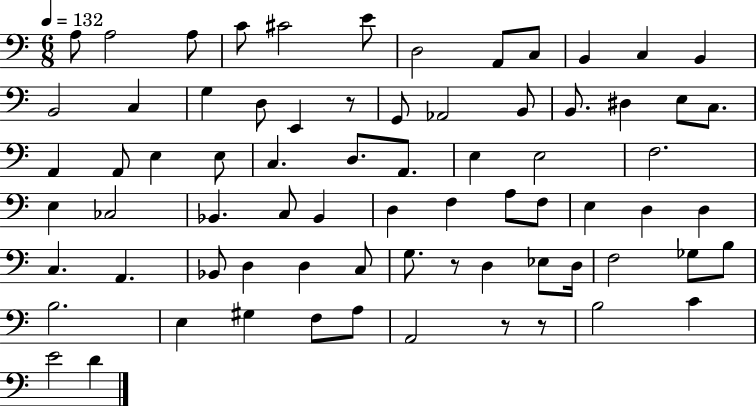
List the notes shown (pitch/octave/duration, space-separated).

A3/e A3/h A3/e C4/e C#4/h E4/e D3/h A2/e C3/e B2/q C3/q B2/q B2/h C3/q G3/q D3/e E2/q R/e G2/e Ab2/h B2/e B2/e. D#3/q E3/e C3/e. A2/q A2/e E3/q E3/e C3/q. D3/e. A2/e. E3/q E3/h F3/h. E3/q Cb3/h Bb2/q. C3/e Bb2/q D3/q F3/q A3/e F3/e E3/q D3/q D3/q C3/q. A2/q. Bb2/e D3/q D3/q C3/e G3/e. R/e D3/q Eb3/e D3/s F3/h Gb3/e B3/e B3/h. E3/q G#3/q F3/e A3/e A2/h R/e R/e B3/h C4/q E4/h D4/q